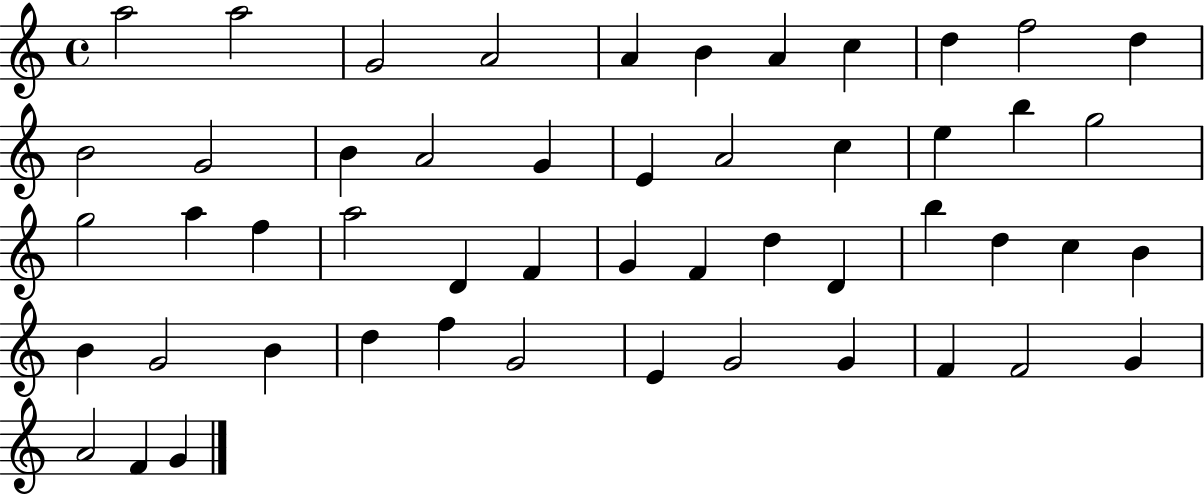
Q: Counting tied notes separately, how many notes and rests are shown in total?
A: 51